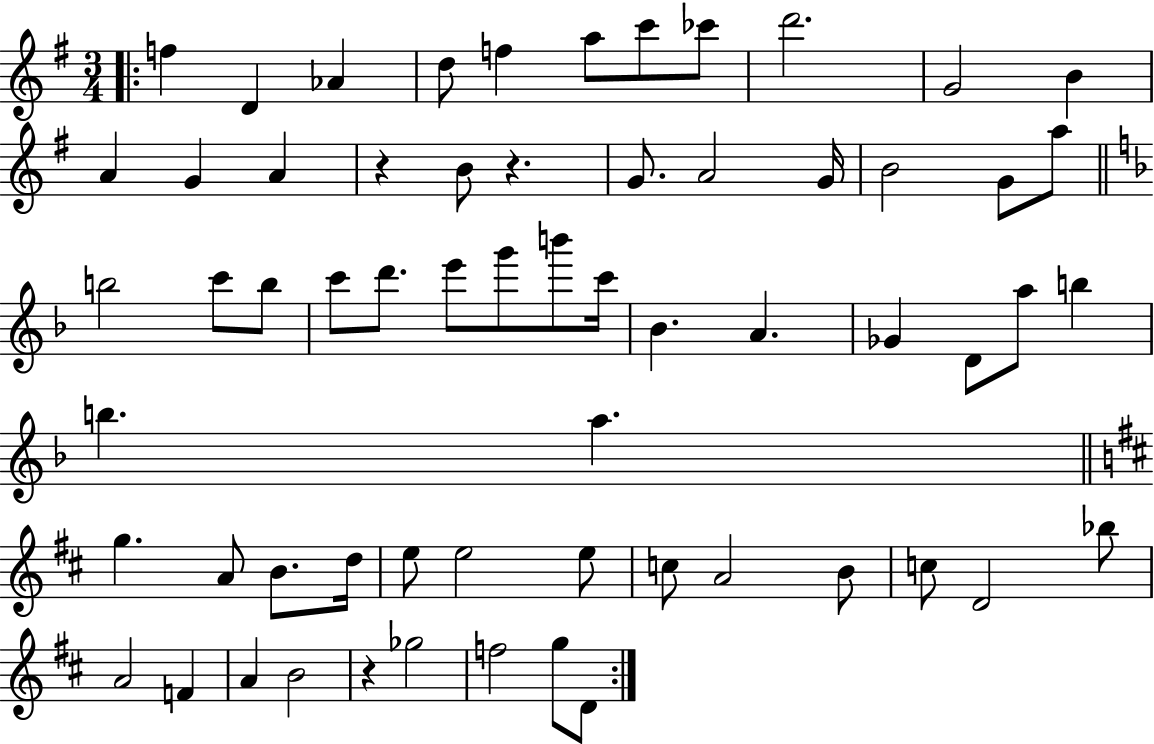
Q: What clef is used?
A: treble